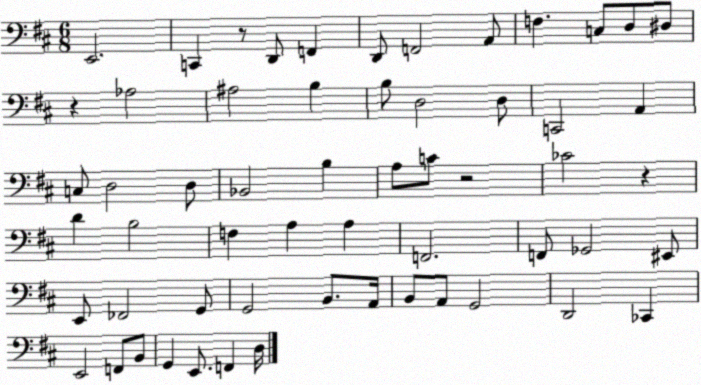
X:1
T:
M:6/8
L:1/8
K:D clef=bass
E,,6 | =C,,2 z D,, =F,,2 | D,, =F,,4 A,, | =F,3 =C, D, ^D, |
z2 _A,4 | ^A,4 B,2 | B, D,4 D, | =C,,4 A,,2 |
=C, D,4 D, | _B,,4 =B,2 | A, =C z4 | _C4 z2 |
D2 B,4 | =F,2 A,2 A,2 | =F,,6 | =F,, _G,,4 ^E,, |
E,, _F,,4 G,, | G,,4 B,,3/2 A,,/2 | B,, A,, G,,4 | D,,4 _C,,2 |
E,,4 =F,, B,, | G,,2 E,,3/2 =F,,2 D,/2 |]